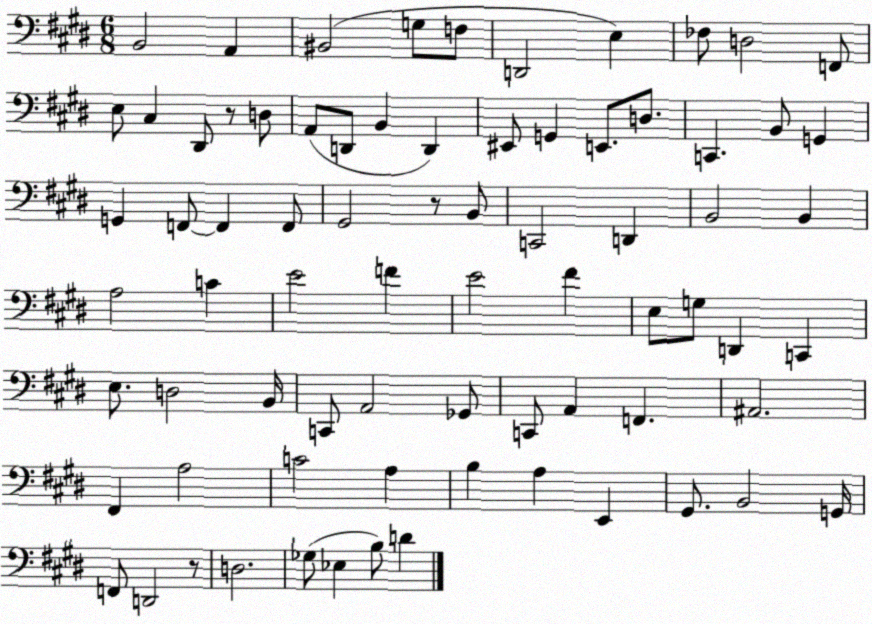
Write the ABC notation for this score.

X:1
T:
M:6/8
L:1/8
K:E clef=bass
B,,4 A,,2 | (^B,,4 =G, =F, | =D,,4 E,2) | _F, =D,4 =F,, |
E, C,2 D,, z =D, | (A,, =D,, B,,2 =D,,2) | ^E,, =G,,2 =E,,3/2 =D,3/2 | =C,,3 B,, =G,,2 |
=G,,2 =F,,- =F,,2 =F,, | G,,4 z B,, | =C,,4 =D,,2 | B,,4 B,,2 |
A,4 =C2 | E4 =F2 | E4 F2 | E, =G, =D,,2 =C,,2 |
E,3/2 =D,4 B,,/2 | =C,, A,,4 _G,, | =C,, A,,2 =F,,3 | ^A,,6 |
F,,2 A,4 | =C4 A,2 | B,2 A,2 E,,2 | G,,3/2 B,,4 =G,,/2 |
=F,, =D,,4 z | =D,6 | (_G, _E,2 B,) =D2 |]